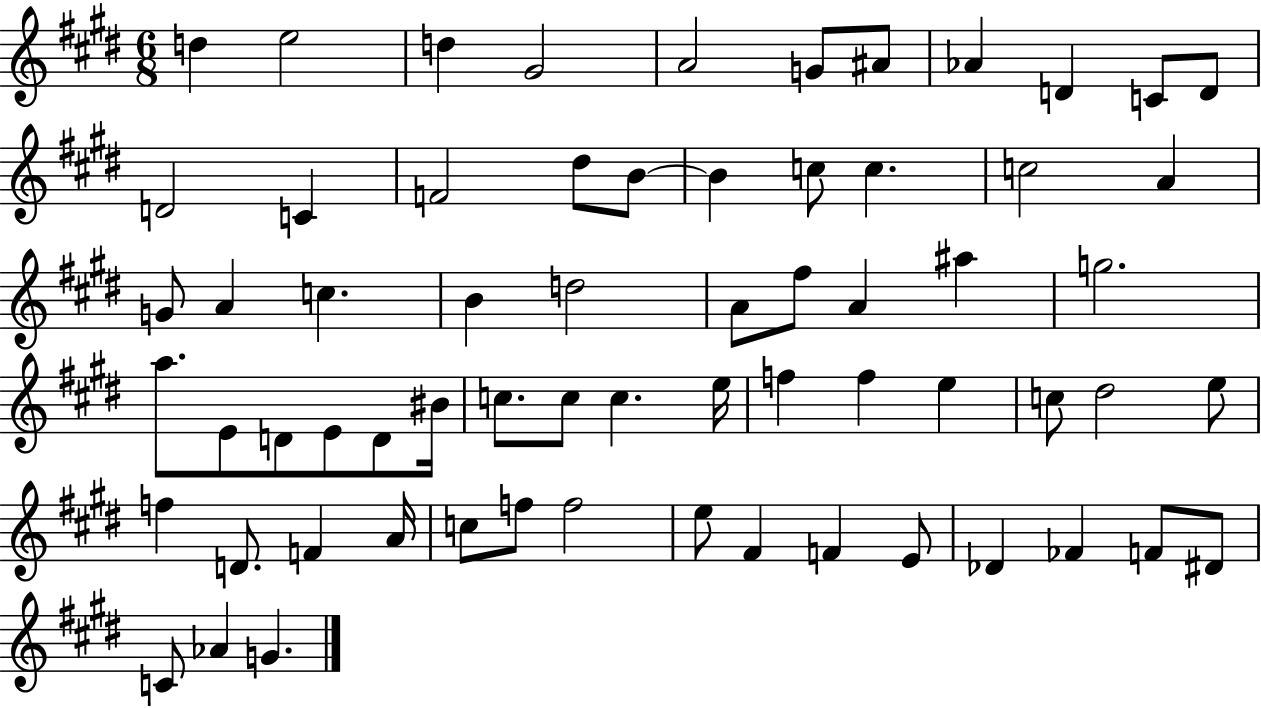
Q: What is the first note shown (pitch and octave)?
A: D5